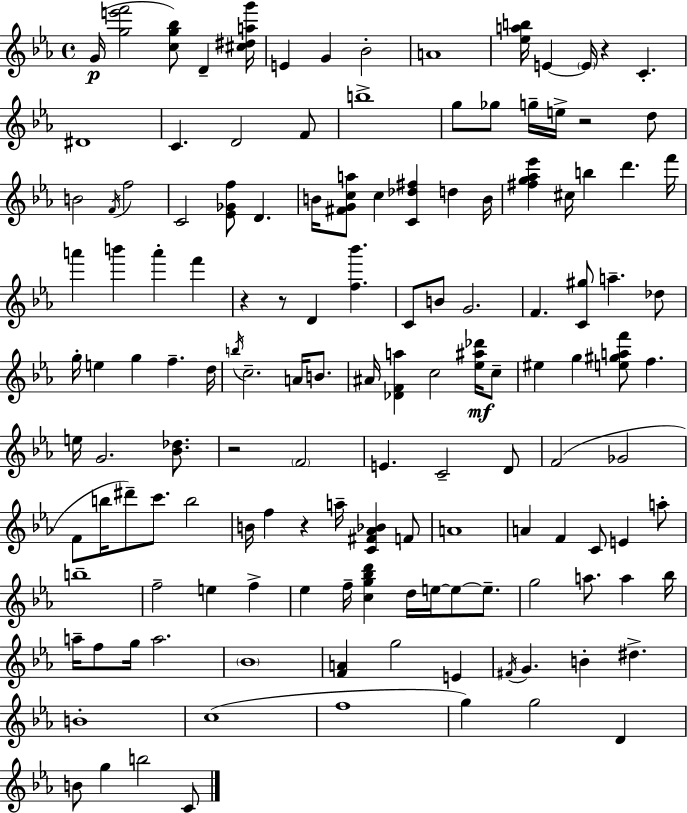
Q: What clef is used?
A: treble